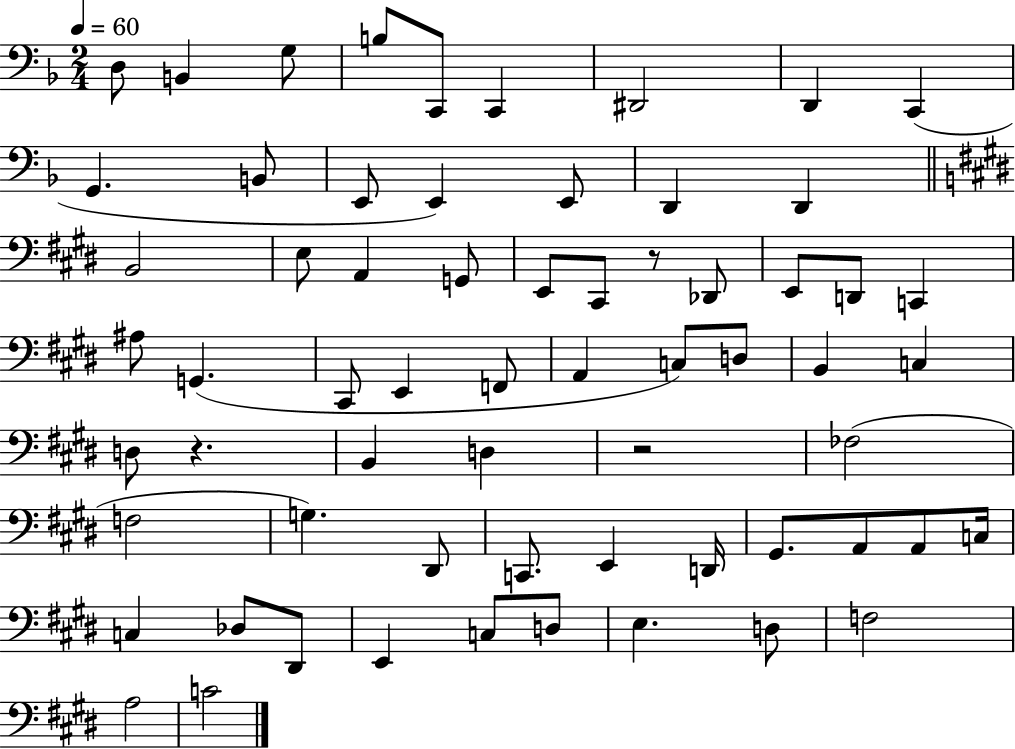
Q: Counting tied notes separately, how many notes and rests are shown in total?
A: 64